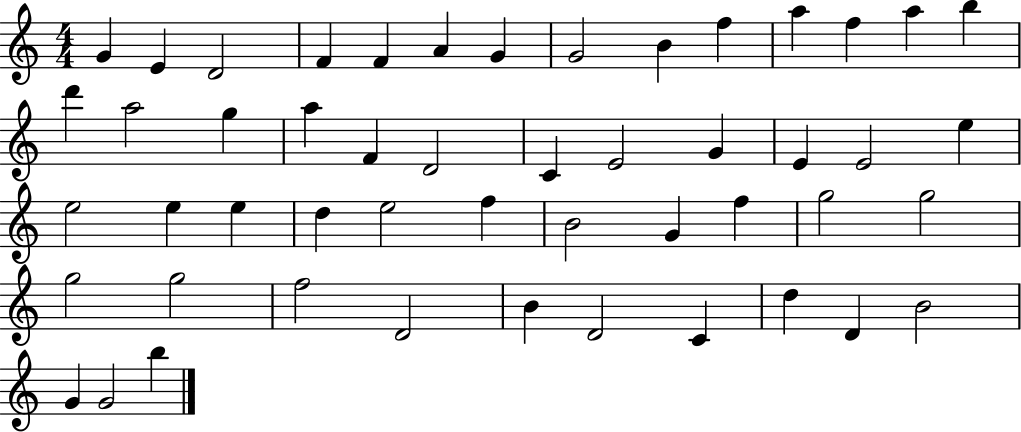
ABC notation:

X:1
T:
M:4/4
L:1/8
K:C
G2 E2 D4 | F2 F2 A2 G2 | G4 B2 f2 | a2 f2 a2 b2 |
d'2 a4 g2 | a2 F2 D4 | C2 E4 G2 | E2 E4 e2 |
e4 e2 e2 | d2 e4 f2 | B4 G2 f2 | g4 g4 |
g4 g4 | f4 D4 | B2 D4 C2 | d2 D2 B4 |
G2 G4 b2 |]